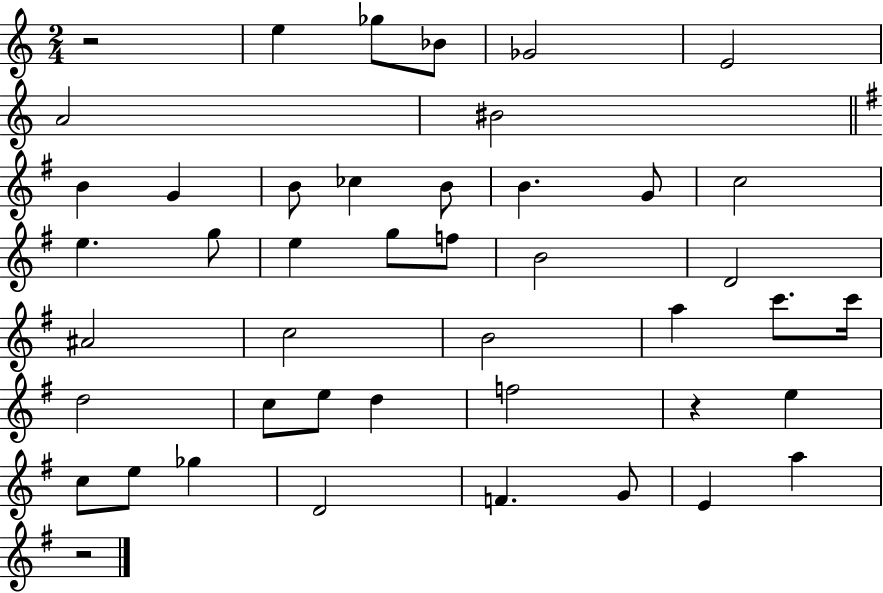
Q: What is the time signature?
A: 2/4